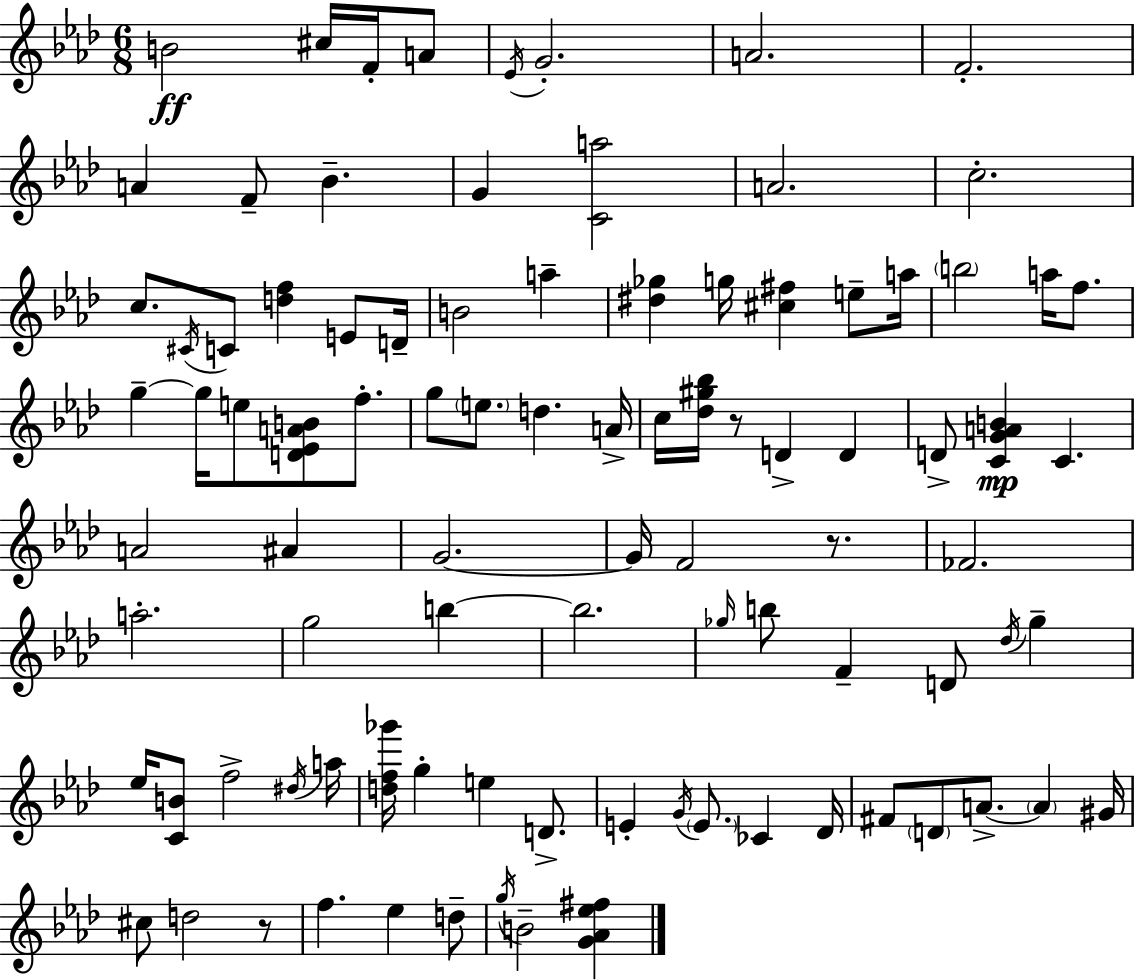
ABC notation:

X:1
T:
M:6/8
L:1/8
K:Fm
!ff!=B4 ^c/2 .F/2 =A | {/E/2} .G6 | =A6 | .F6 |
=A2 !tenuto!F !tenuto!B3 | G2 [C=a]4 | =A6 | .c6 |
c3/2 {/^C/2} =C [=df]2 =E !tenuto!=D/2 | =B4 !tenuto!=a2 | [^d_g]2 =g/2 [^c^f]2 !tenuto!=e =a/2 | =b4 =a/2 f3/2 |
!tenuto!g2- g/2 =e [=D_E=A=B] .f3/2 | g =e3/2 =d3 !accent!=A/2 | c/2 [d^gb]/2 z !accent!=D2 =D2 | !accent!=D !mp![CG=A=B]2 C3 |
=A4 ^A2 | G6- | G/2 F4 z3/2 | _F6 |
.=a6 | g4 =b2- | =b6 | {_g/2} =b !tenuto!F2 =D {/_d/2} !tenuto!_g2 |
e/2 [C=B] !accent!f4 {/^d/2} =a/2 | [=df_g']/2 .=g2 =e2 !accent!=D3/2 | .=E2 {/G/2} =E3/2 _C2 D/2 | ^F =D !accent!=A3/2- =A2 ^G/2 |
^c =d4 z | f3 e2 !tenuto!=d | {/g/2} !tenuto!=B4 [GAe^f]2 |]